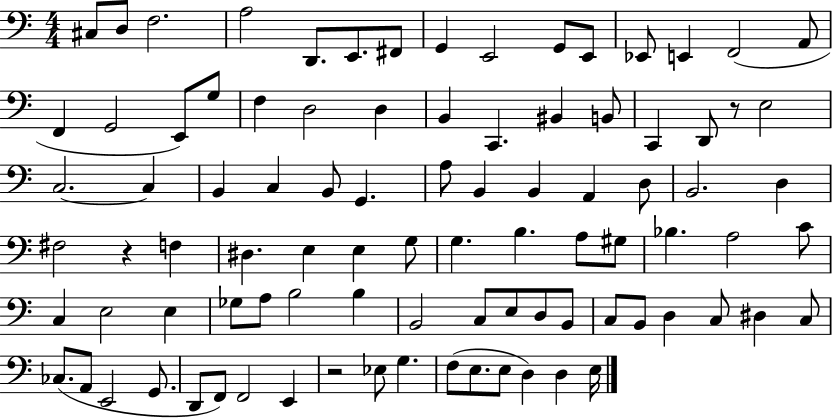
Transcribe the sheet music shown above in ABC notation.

X:1
T:
M:4/4
L:1/8
K:C clef=bass
^C, D, F,6 | A,4 D,,3/2 E,,3/2 ^F,, | G,,2 E,,4 G,, E,, | _E,, =E,,2 (F,,4 A,, |
F,,2 G,,4 E,,) G, | F,2 D,4 D,2 | B,,2 C,,3 ^B,,2 =B,, | C,,2 D,, z E,4 |
C,6- C,2 | B,,2 C,2 B,, G,,3 | A, B,,2 B,,2 A,,2 D, | B,,6 D,2 |
^F,4 z2 =F,2 | ^D,3 E,2 E,2 G, | G,3 B,3 A, ^G, | _B,3 A,4 C |
C,2 E,4 E,2 | _G, A, B,4 B,2 | B,,4 C, E, D, B,, | C, B,, D,2 C, ^D,2 C, |
(_C,3/2 A,, E,,4 G,,3/2 | D,, F,,) F,,4 E,,2 | z4 _E, G,3 | (F, E,3/2 E, D,2) D,2 E,/2 |]